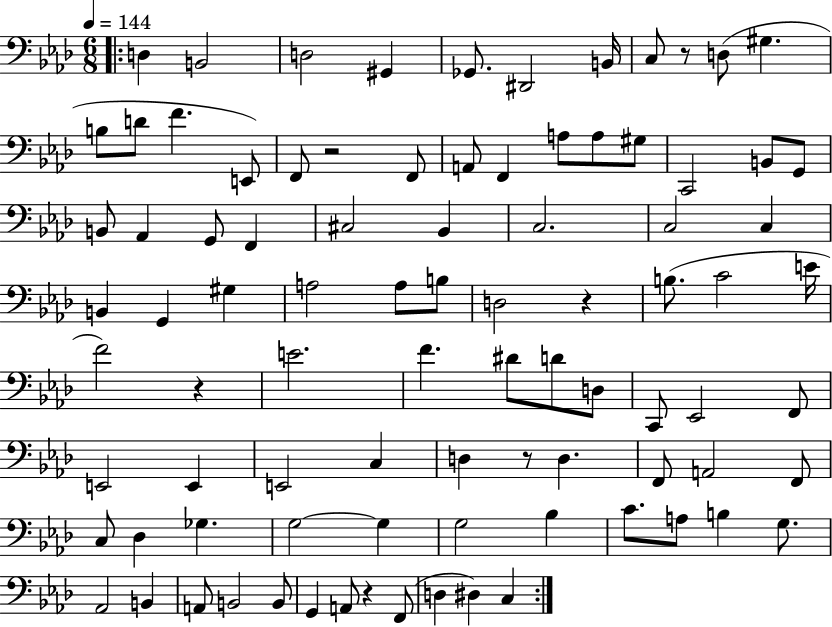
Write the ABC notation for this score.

X:1
T:
M:6/8
L:1/8
Q:1/4=144
K:Ab clef=bass
|: =D,2 =B,,4 | =D,4 ^G,,2 | _G,,3/2 ^D,,4 =B,,/2 | C, z (=D, ^G,3 |
=B, =D F3 =E,,) | F,, z4 F,, | =A,, F,,2 =A, =A, ^G, | C,,4 =B,, G,, |
=B,, A,,2 G,, F,,2 | ^C,4 B,,2 | C,6 | C,4 C,2 |
=B,,2 G,,2 ^G,2 | =A,4 =A, =B, | =D,4 z2 | (=B,3/2 C4 =E/2 |
F4) z2 | =E6 | F3 ^D =D =D, | C,, E,,4 F,, |
=E,,4 =E,,2 | =E,,4 C,2 | =D,2 z =D,3 | F,, =A,,4 F,, |
C, D,2 _G,3 | G,4- G,2 | G,4 B,2 | C3/2 =A, =B,2 G,3/2 |
A,,4 =B,,2 | =A,, =B,,4 =B,, | G,,2 =A,, z2 (F,, | =D,2 ^D,2) C,2 :|